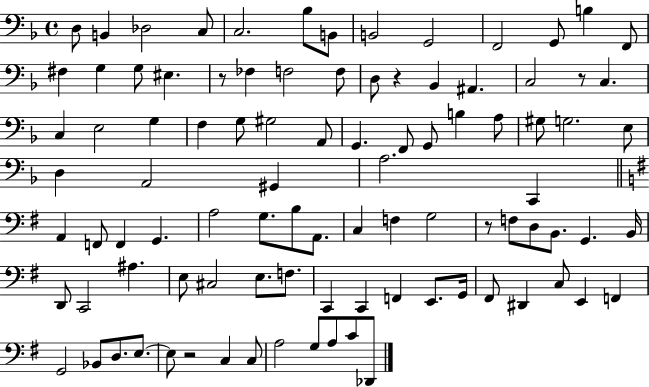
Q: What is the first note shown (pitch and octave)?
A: D3